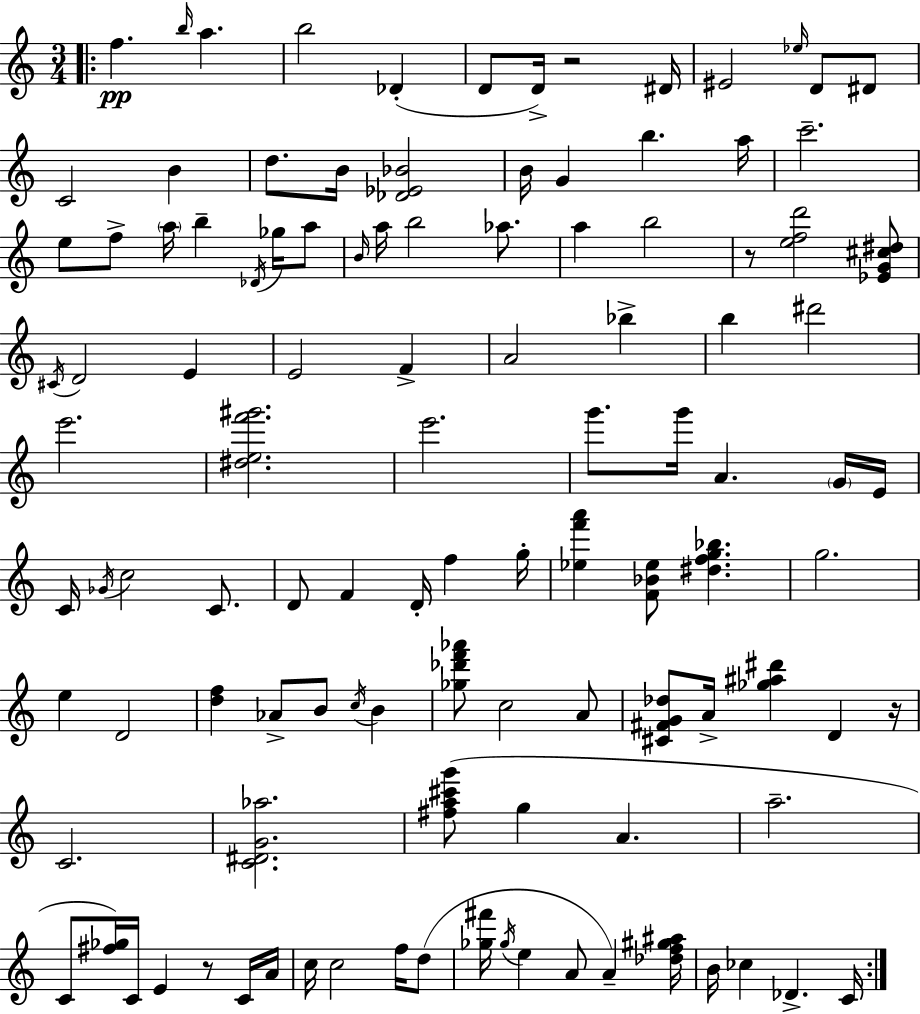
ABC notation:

X:1
T:
M:3/4
L:1/8
K:Am
|: !pp!f3 {b/2} a3 | b4 (._D2 | D !accent!D/2) z4 ^D/2 | ^E4 {_e/2} D ^D |
C4 B2 | d3/2 B/2 [_D_E_B]4 | B/2 G2 b3 a/2 | !tenuto!c'6 |
e !accent!f a/2 !tenuto!b2 {/_D/2} _g/2 a | {B/2} a/2 b4 _a3/2 | a2 b4 | z [efd']4 [_EG^c^d] |
{/^C/2} D4 E2 | E4 !accent!F2 | A4 !accent!_b2 | b2 ^d'4 |
e'6 | [^def'^g']6 | e'6 | g'3/2 g'/2 A3 G/2 E/2 |
C/2 {/_G/2} c4 C3/2 | D F2 .D/2 f2 .g/2 | [_ef'a']2 [F_B_e] [^dfg_b]3 | g6 |
e2 D4 | [df]2 !accent!_A B {/c/2} B2 | [_g_d'f'_a'] c4 =A | [^C^FG_d] !accent!A/2 [_g^a^d']2 =D2 z/2 |
C6 | [C^DG_a]6 | ([^fa^c'g'] g2 A3 | !tenuto!a6 |
C [^f_g]/2) C/2 E2 z C/2 A/2 | c/2 c4 f/2 (d | [_g^f']/2 {/_g/2} e2 A !tenuto!A2) [_d=f^g^a]/2 | B/2 _c2 !accent!_D3 =C/2 :|